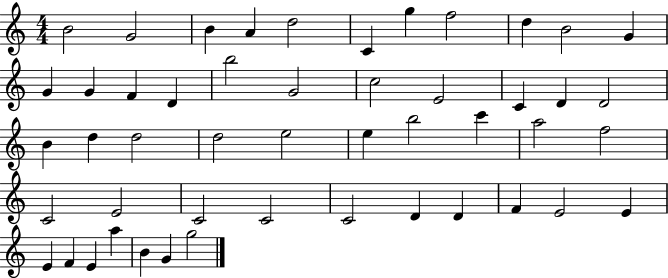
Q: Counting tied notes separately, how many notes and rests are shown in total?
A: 49